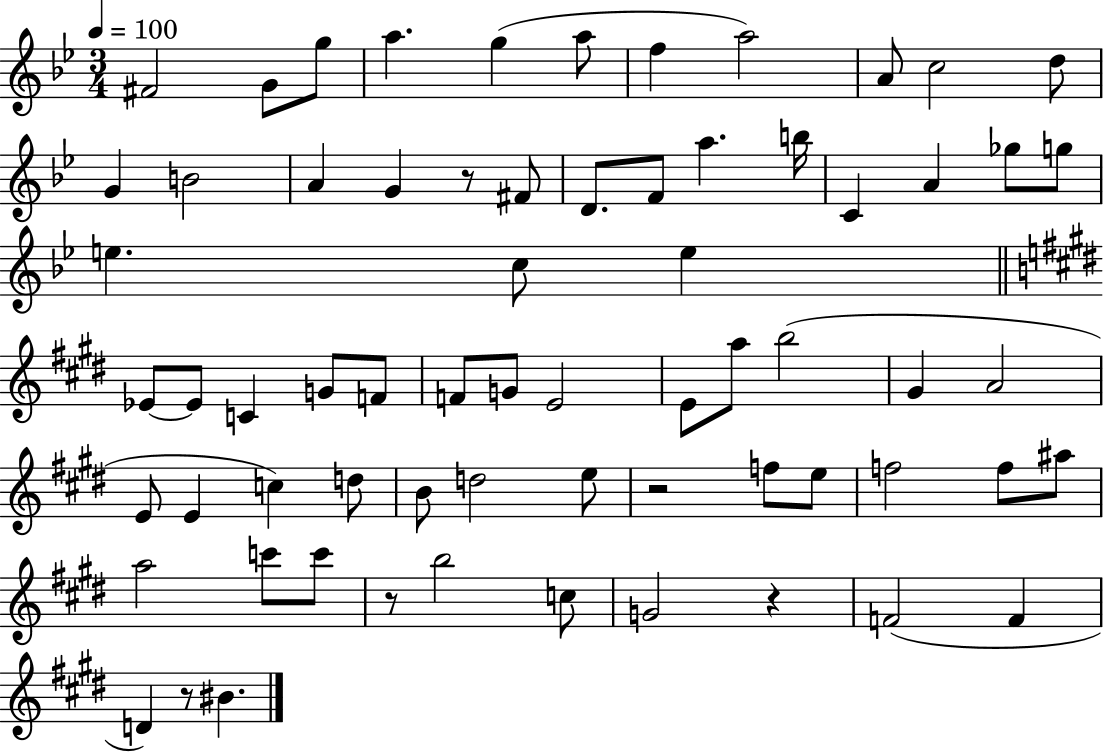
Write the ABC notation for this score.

X:1
T:
M:3/4
L:1/8
Q:1/4=100
K:Bb
^F4 G g | a3 (g2 a | f2 a4) | A c4 d |
G2 =B4 | A2 G2 z ^F | D3/2 F a3 =b/2 | C2 A2 _g =g |
=e3 c =e2 ||
K:E
_E- _E =C2 =G =F | =F =G E4 | E a (b4 | G2 A4 |
E E2 =c2) =d | B =d4 e | z4 =f e | =f4 =f ^a |
a4 =c' =c' | z b4 =c | =G4 z2 | (=F4 =F2 |
=D2) z ^B3 |]